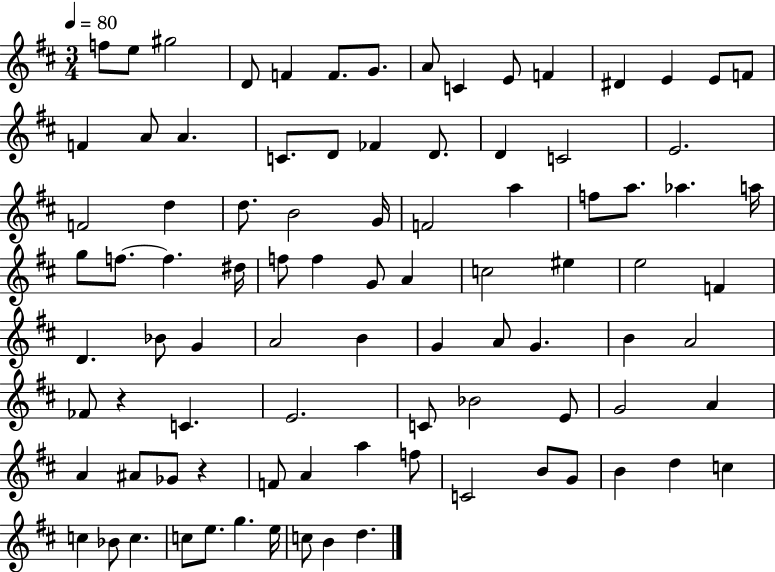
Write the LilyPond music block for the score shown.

{
  \clef treble
  \numericTimeSignature
  \time 3/4
  \key d \major
  \tempo 4 = 80
  f''8 e''8 gis''2 | d'8 f'4 f'8. g'8. | a'8 c'4 e'8 f'4 | dis'4 e'4 e'8 f'8 | \break f'4 a'8 a'4. | c'8. d'8 fes'4 d'8. | d'4 c'2 | e'2. | \break f'2 d''4 | d''8. b'2 g'16 | f'2 a''4 | f''8 a''8. aes''4. a''16 | \break g''8 f''8.~ f''4. dis''16 | f''8 f''4 g'8 a'4 | c''2 eis''4 | e''2 f'4 | \break d'4. bes'8 g'4 | a'2 b'4 | g'4 a'8 g'4. | b'4 a'2 | \break fes'8 r4 c'4. | e'2. | c'8 bes'2 e'8 | g'2 a'4 | \break a'4 ais'8 ges'8 r4 | f'8 a'4 a''4 f''8 | c'2 b'8 g'8 | b'4 d''4 c''4 | \break c''4 bes'8 c''4. | c''8 e''8. g''4. e''16 | c''8 b'4 d''4. | \bar "|."
}